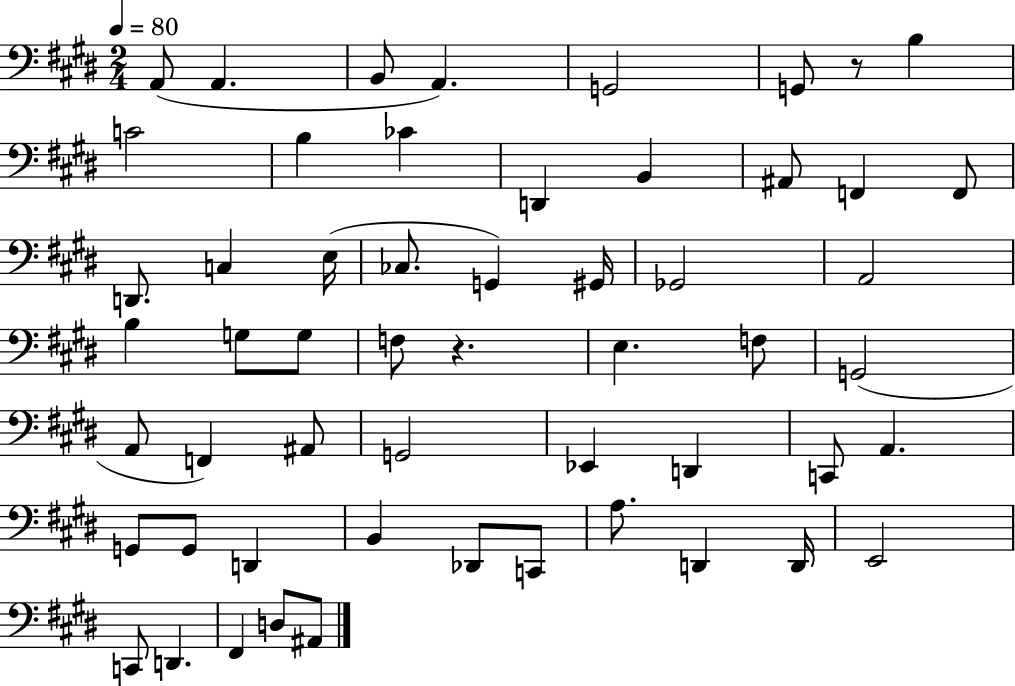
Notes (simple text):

A2/e A2/q. B2/e A2/q. G2/h G2/e R/e B3/q C4/h B3/q Cb4/q D2/q B2/q A#2/e F2/q F2/e D2/e. C3/q E3/s Cb3/e. G2/q G#2/s Gb2/h A2/h B3/q G3/e G3/e F3/e R/q. E3/q. F3/e G2/h A2/e F2/q A#2/e G2/h Eb2/q D2/q C2/e A2/q. G2/e G2/e D2/q B2/q Db2/e C2/e A3/e. D2/q D2/s E2/h C2/e D2/q. F#2/q D3/e A#2/e